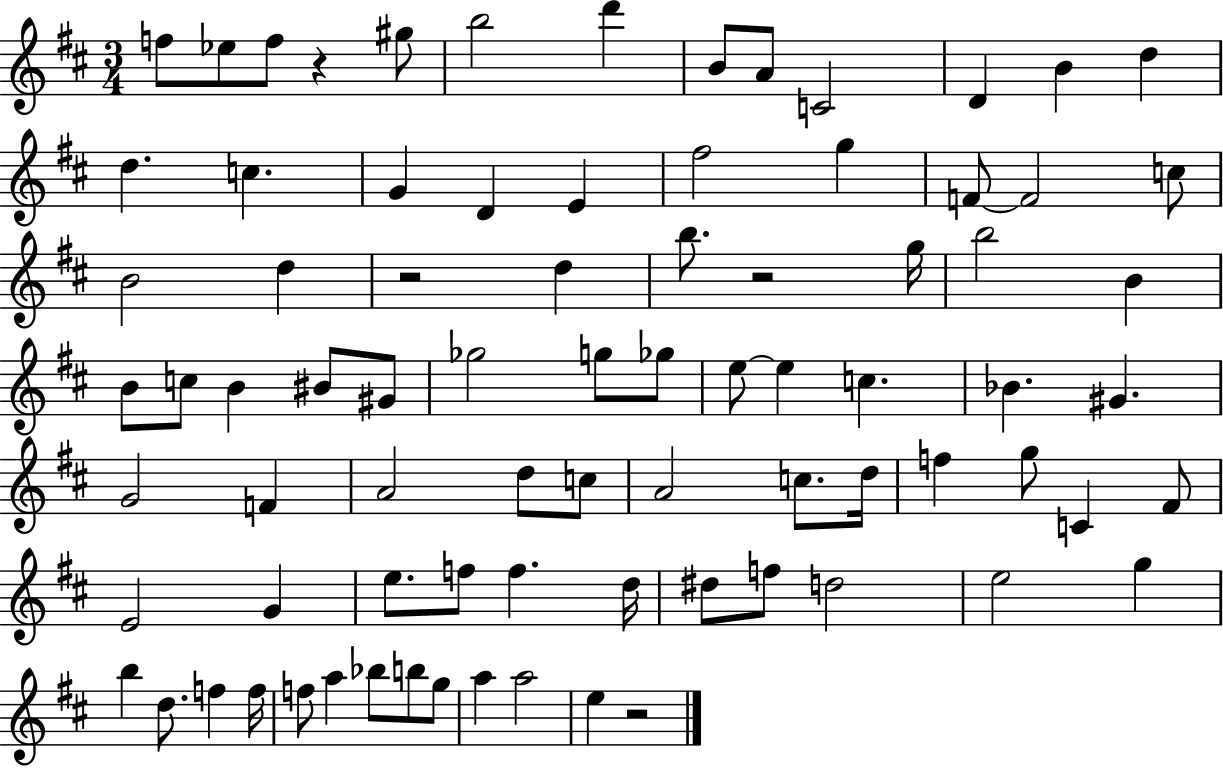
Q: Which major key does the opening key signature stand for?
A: D major